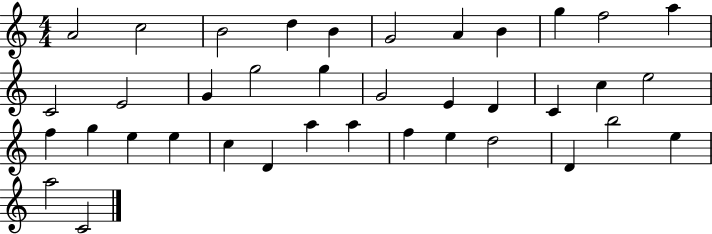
X:1
T:
M:4/4
L:1/8
K:C
A4 c4 | B4 d2 B2 | G4 A2 B2 | g2 f4 a2 |
C4 E4 | G2 g4 g2 | G4 E2 D2 | C2 c2 e4 |
f2 g2 e2 e2 | c2 D2 a2 a2 | f2 e2 d4 | D2 b4 e2 |
a4 C4 |]